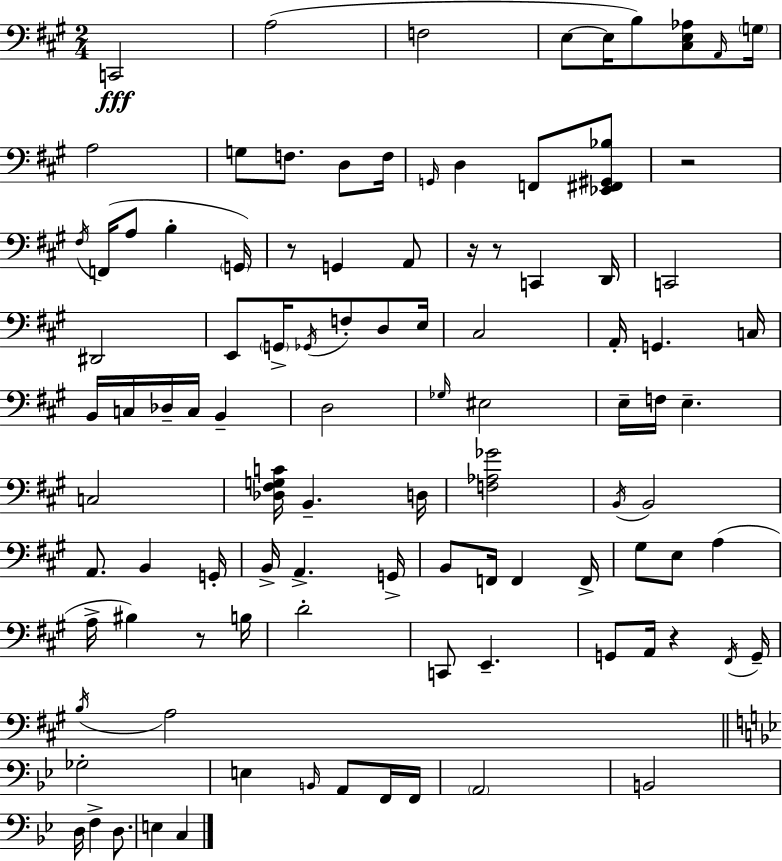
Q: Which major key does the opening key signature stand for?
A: A major